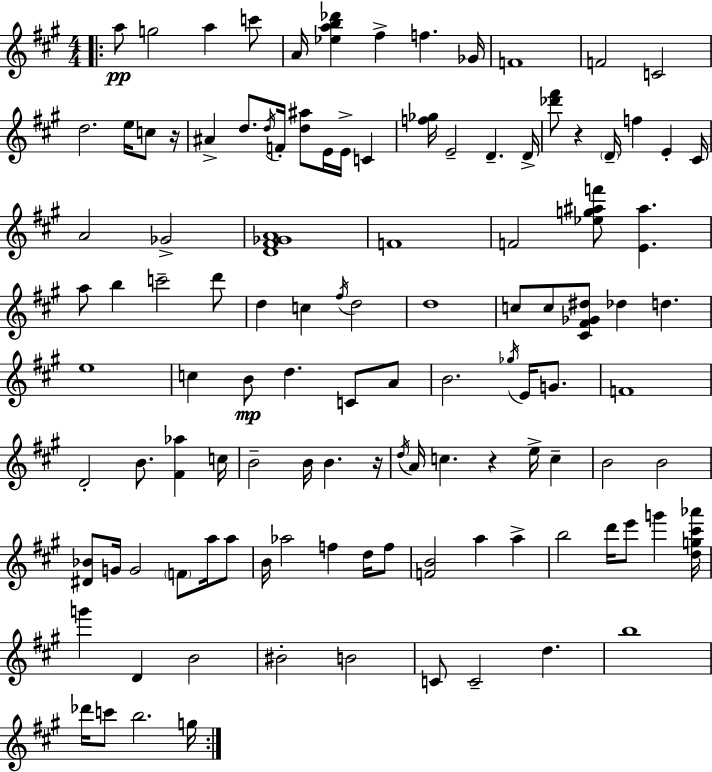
{
  \clef treble
  \numericTimeSignature
  \time 4/4
  \key a \major
  \repeat volta 2 { \bar ".|:" a''8\pp g''2 a''4 c'''8 | a'16 <ees'' a'' b'' des'''>4 fis''4-> f''4. ges'16 | f'1 | f'2 c'2 | \break d''2. e''16 c''8 r16 | ais'4-> d''8. \acciaccatura { d''16 } f'16-. <d'' ais''>8 e'16 e'16-> c'4 | <f'' ges''>16 e'2-- d'4.-- d'16-> | <des''' fis'''>8 r4 \parenthesize d'16-- f''4 e'4-. cis'16 | \break a'2 ges'2-> | <d' fis' ges' a'>1 | f'1 | f'2 <ees'' g'' ais'' f'''>8 <e' ais''>4. | \break a''8 b''4 c'''2-- d'''8 | d''4 c''4 \acciaccatura { fis''16 } d''2 | d''1 | c''8 c''8 <cis' fis' ges' dis''>8 des''4 d''4. | \break e''1 | c''4 b'8\mp d''4. c'8 a'8 | b'2. \acciaccatura { ges''16 } e'16 g'8. | f'1 | \break d'2-. b'8. <fis' aes''>4 c''16 | b'2-- b'16 b'4. r16 | \acciaccatura { d''16 } a'16 c''4. r4 e''16-> c''4-- | b'2 b'2 | \break <dis' bes'>8 g'16 g'2 \parenthesize f'8 a''16 a''8 | b'16 aes''2 f''4 d''16 f''8 | <f' b'>2 a''4 a''4-> | b''2 d'''16 e'''8 g'''4 <d'' g'' cis''' aes'''>16 | \break g'''4 d'4 b'2 | bis'2-. b'2 | c'8 c'2-- d''4. | b''1 | \break des'''16 c'''8 b''2. g''16 | }
}